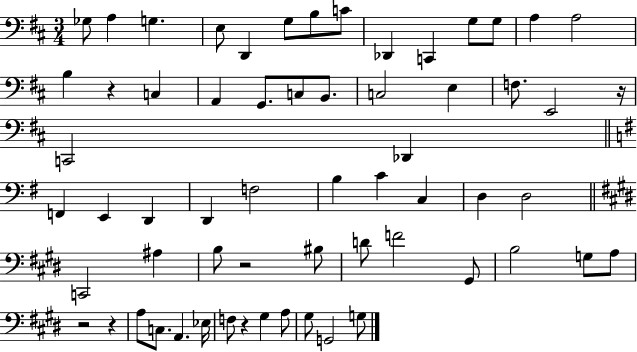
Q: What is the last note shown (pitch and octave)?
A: G3